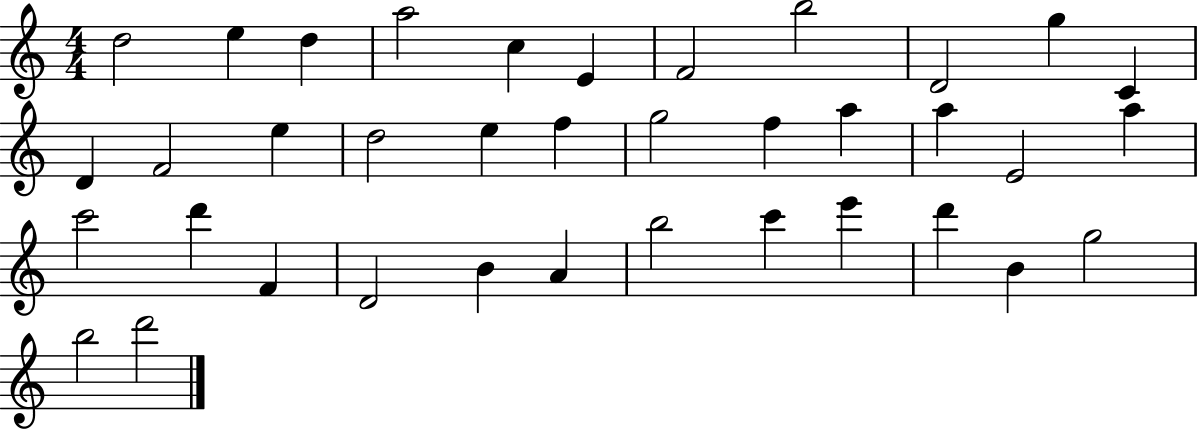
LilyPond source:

{
  \clef treble
  \numericTimeSignature
  \time 4/4
  \key c \major
  d''2 e''4 d''4 | a''2 c''4 e'4 | f'2 b''2 | d'2 g''4 c'4 | \break d'4 f'2 e''4 | d''2 e''4 f''4 | g''2 f''4 a''4 | a''4 e'2 a''4 | \break c'''2 d'''4 f'4 | d'2 b'4 a'4 | b''2 c'''4 e'''4 | d'''4 b'4 g''2 | \break b''2 d'''2 | \bar "|."
}